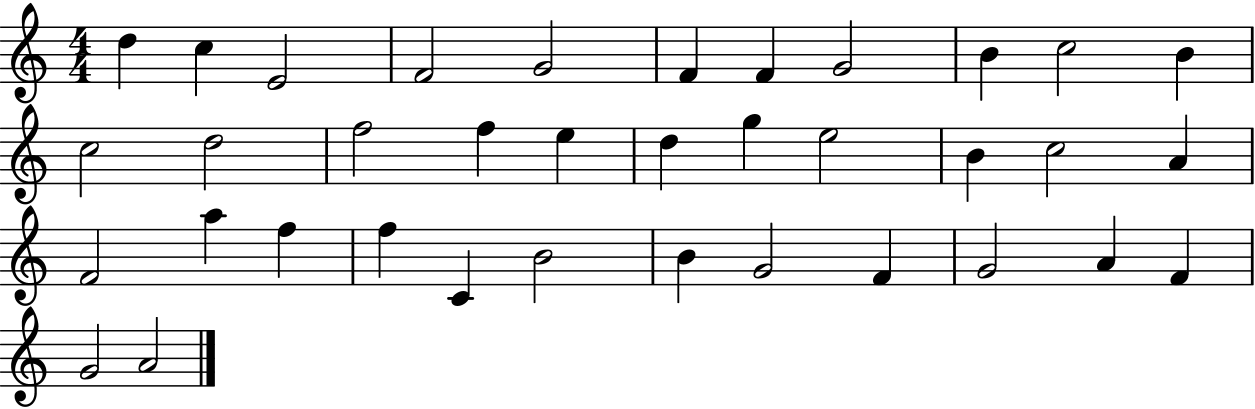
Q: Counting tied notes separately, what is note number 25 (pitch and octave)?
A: F5